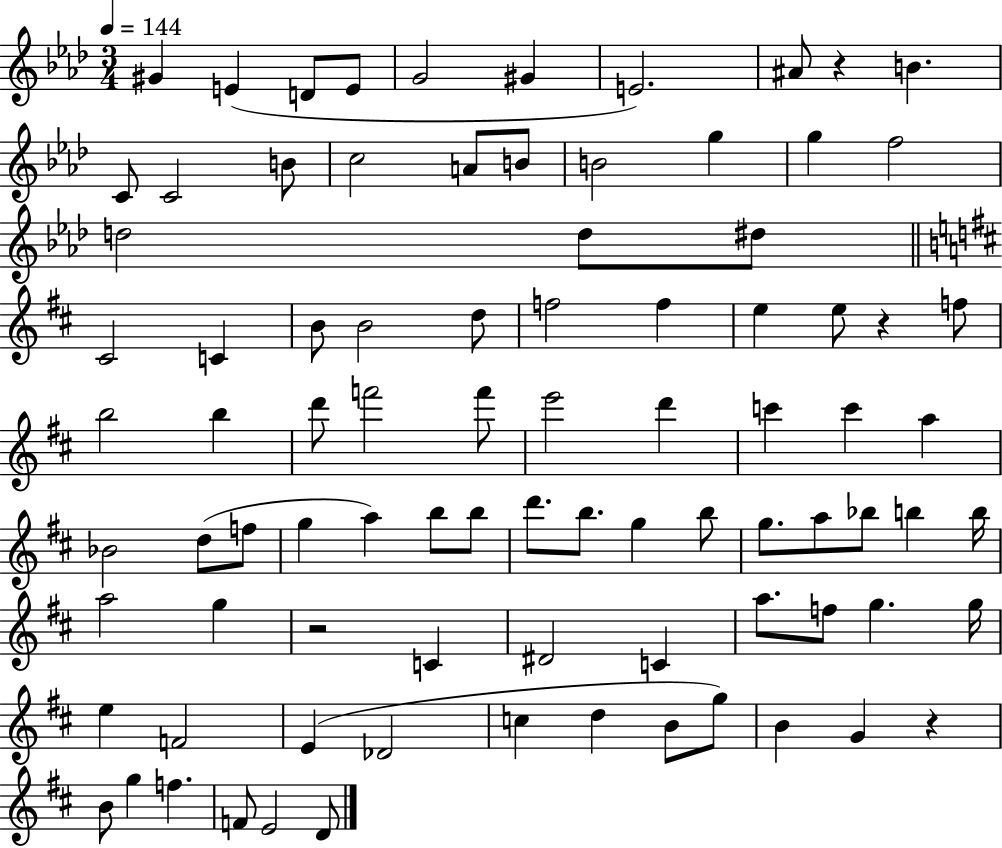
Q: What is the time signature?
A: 3/4